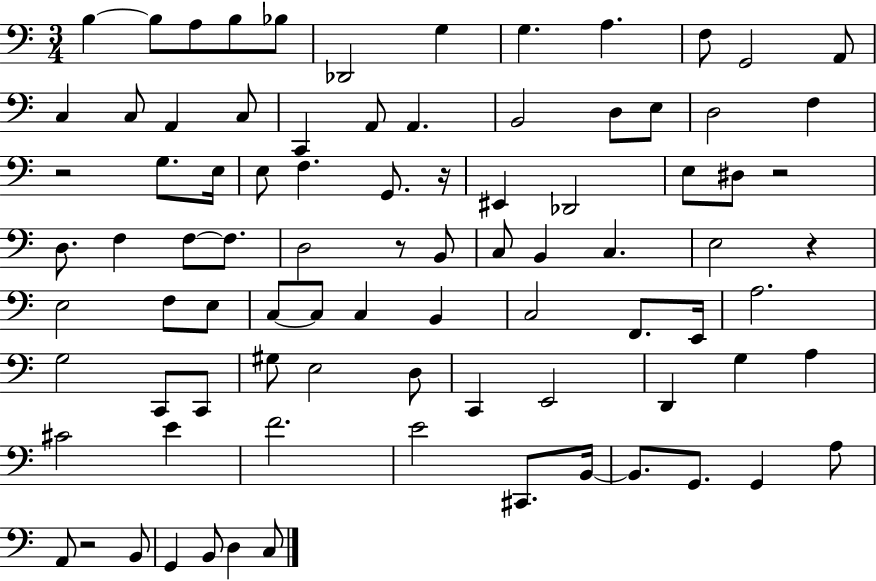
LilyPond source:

{
  \clef bass
  \numericTimeSignature
  \time 3/4
  \key c \major
  b4~ b8 a8 b8 bes8 | des,2 g4 | g4. a4. | f8 g,2 a,8 | \break c4 c8 a,4 c8 | c,4 a,8 a,4. | b,2 d8 e8 | d2 f4 | \break r2 g8. e16 | e8 f4. g,8. r16 | eis,4 des,2 | e8 dis8 r2 | \break d8. f4 f8~ f8. | d2 r8 b,8 | c8 b,4 c4. | e2 r4 | \break e2 f8 e8 | c8~ c8 c4 b,4 | c2 f,8. e,16 | a2. | \break g2 c,8 c,8 | gis8 e2 d8 | c,4 e,2 | d,4 g4 a4 | \break cis'2 e'4 | f'2. | e'2 cis,8. b,16~ | b,8. g,8. g,4 a8 | \break a,8 r2 b,8 | g,4 b,8 d4 c8 | \bar "|."
}